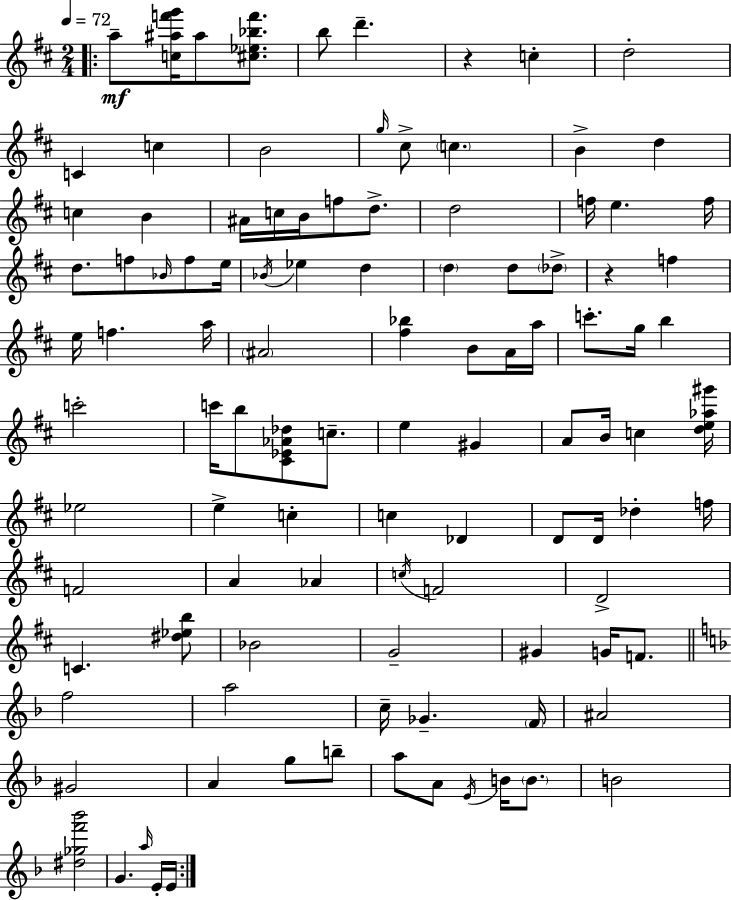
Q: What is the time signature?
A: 2/4